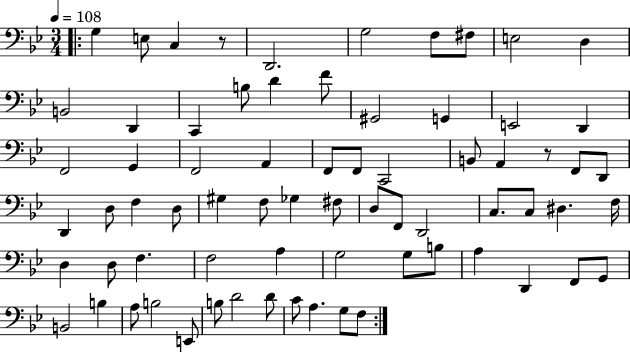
G3/q E3/e C3/q R/e D2/h. G3/h F3/e F#3/e E3/h D3/q B2/h D2/q C2/q B3/e D4/q F4/e G#2/h G2/q E2/h D2/q F2/h G2/q F2/h A2/q F2/e F2/e C2/h B2/e A2/q R/e F2/e D2/e D2/q D3/e F3/q D3/e G#3/q F3/e Gb3/q F#3/e D3/e F2/e D2/h C3/e. C3/e D#3/q. F3/s D3/q D3/e F3/q. F3/h A3/q G3/h G3/e B3/e A3/q D2/q F2/e G2/e B2/h B3/q A3/e B3/h E2/e B3/e D4/h D4/e C4/e A3/q. G3/e F3/e